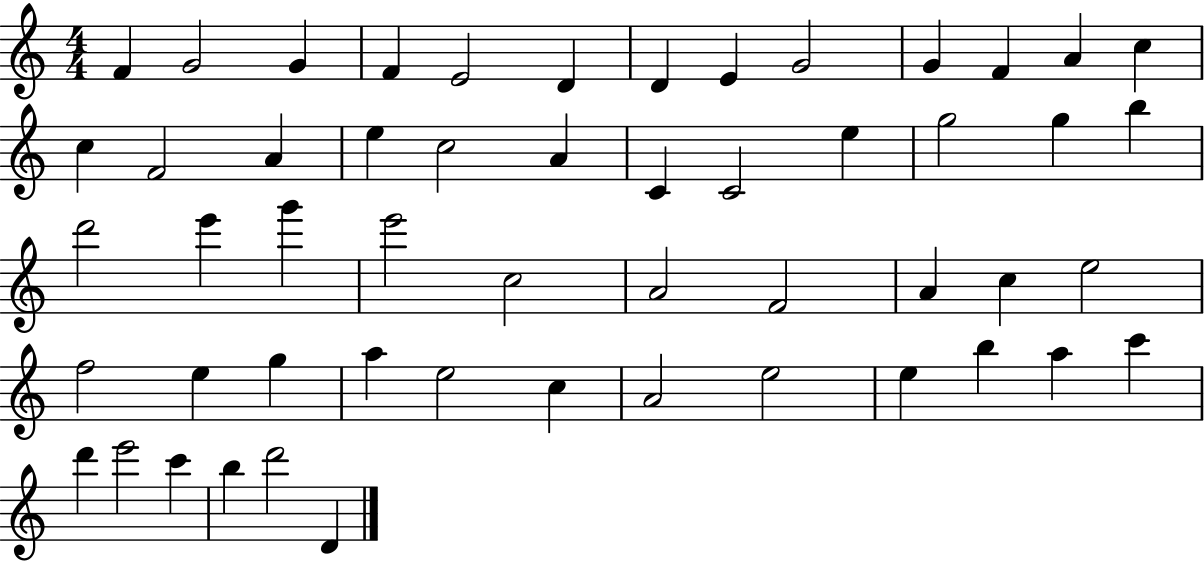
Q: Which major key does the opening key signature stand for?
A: C major